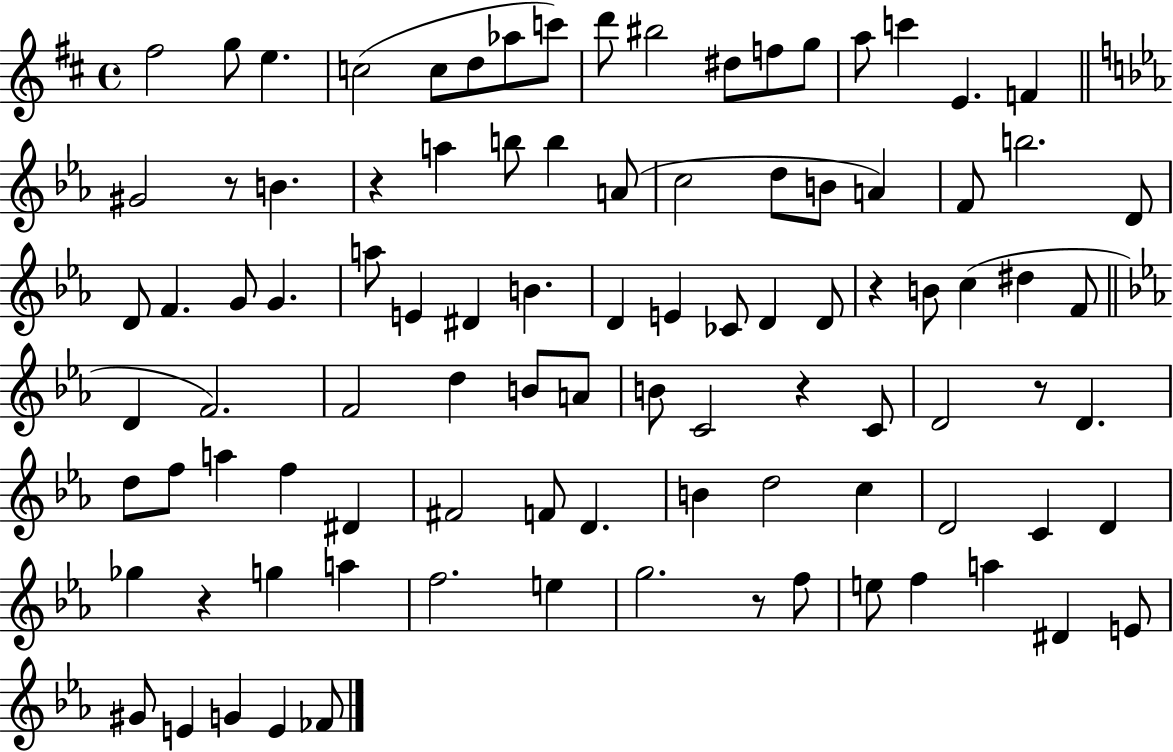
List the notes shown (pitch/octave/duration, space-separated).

F#5/h G5/e E5/q. C5/h C5/e D5/e Ab5/e C6/e D6/e B#5/h D#5/e F5/e G5/e A5/e C6/q E4/q. F4/q G#4/h R/e B4/q. R/q A5/q B5/e B5/q A4/e C5/h D5/e B4/e A4/q F4/e B5/h. D4/e D4/e F4/q. G4/e G4/q. A5/e E4/q D#4/q B4/q. D4/q E4/q Cb4/e D4/q D4/e R/q B4/e C5/q D#5/q F4/e D4/q F4/h. F4/h D5/q B4/e A4/e B4/e C4/h R/q C4/e D4/h R/e D4/q. D5/e F5/e A5/q F5/q D#4/q F#4/h F4/e D4/q. B4/q D5/h C5/q D4/h C4/q D4/q Gb5/q R/q G5/q A5/q F5/h. E5/q G5/h. R/e F5/e E5/e F5/q A5/q D#4/q E4/e G#4/e E4/q G4/q E4/q Fb4/e